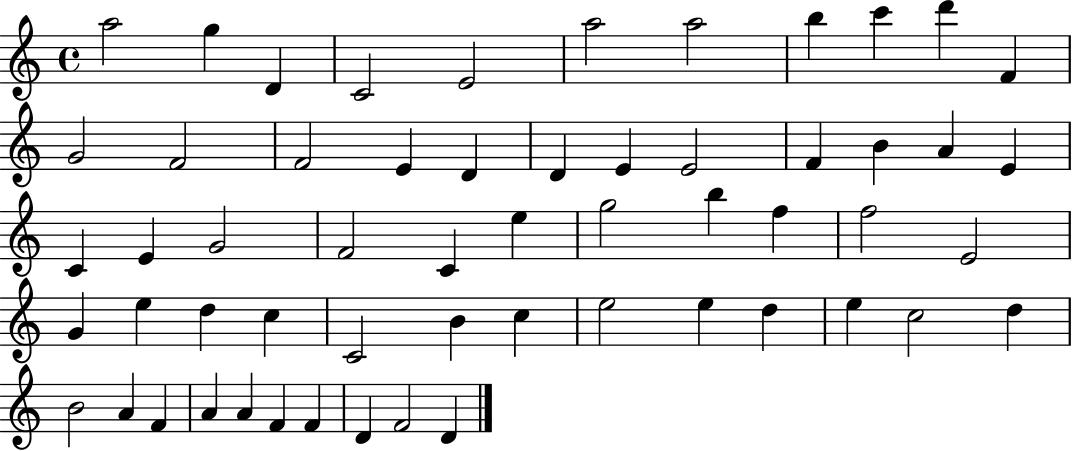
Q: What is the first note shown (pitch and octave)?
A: A5